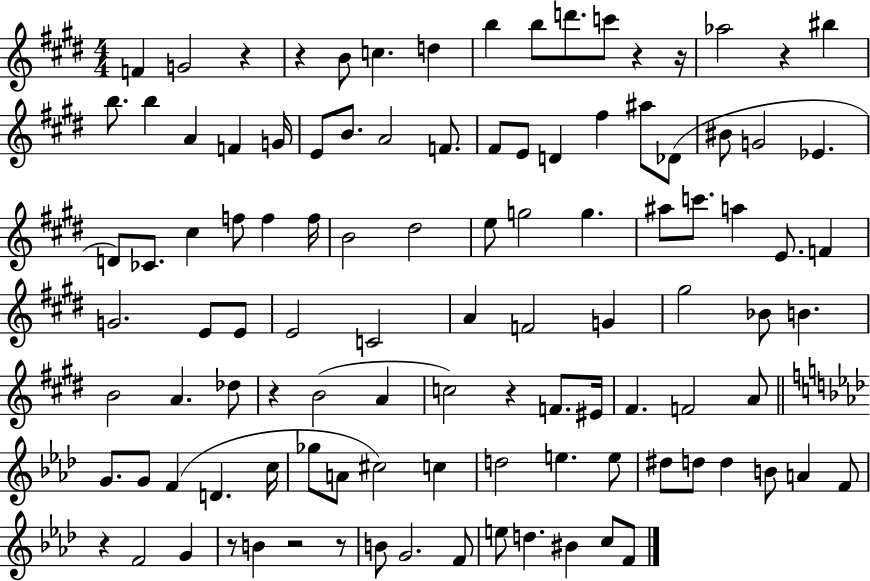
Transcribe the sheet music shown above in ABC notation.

X:1
T:
M:4/4
L:1/8
K:E
=F2 =G4 z2 | z2 B =c3 =d2 | b2 b =d'3/2 =c' z2 z/2 | _a4 z2 ^b2 |
b3/2 b2 A2 =F2 =G/2 | E B3/2 A4 =F3/2 | F E =D2 f2 ^a (_D | ^B =G4 _E3 |
=D) _C3/2 ^c2 =f =f2 =f/2 | B4 d4 | e =g4 =g3 | ^a =c'3/2 =a2 E3/2 =F2 |
=G6 E E | E4 =C4 | A2 =F4 =G2 | g4 _B =B3 |
B4 A3 _d | z2 (B4 A2 | =c4) z2 =F3/2 ^E/2 | F3 =F4 A ||
K:Fm
G3/2 G (F2 =D3 c/2 | _g =A ^c4) =c2 | =d4 =e3 =e | ^d =d =d2 =B =A2 F |
z2 F4 G2 | z =B2 z4 z | =B G6 F | =e =d3 ^B2 c F |]